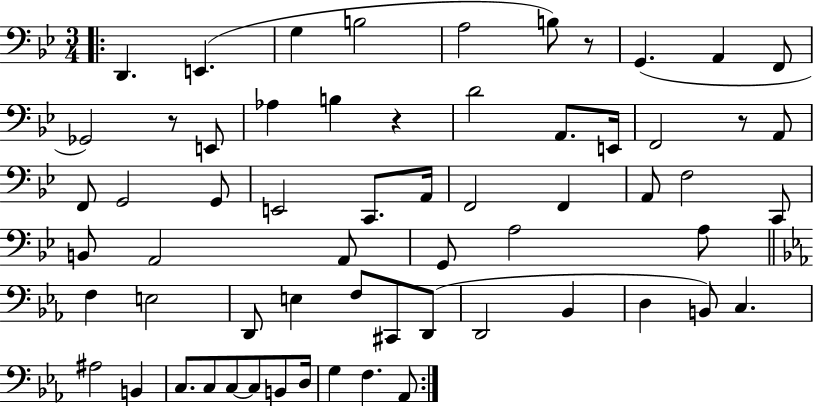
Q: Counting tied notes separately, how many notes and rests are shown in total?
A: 62